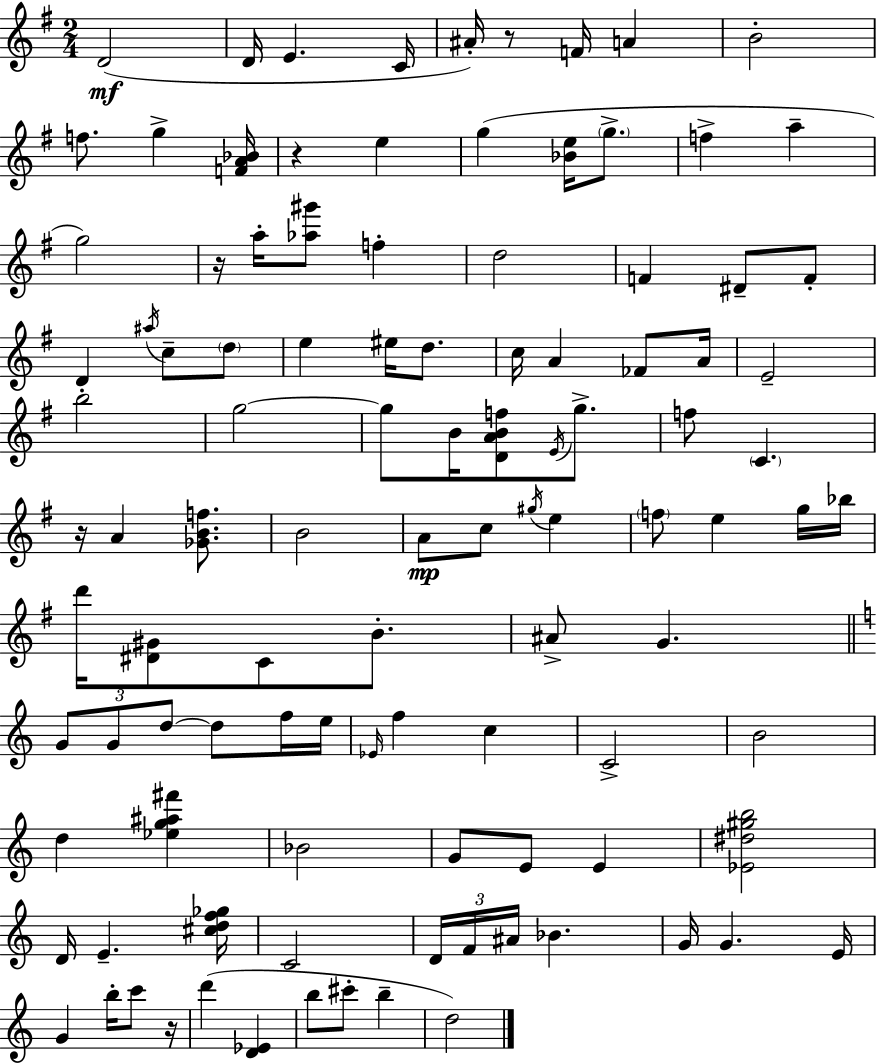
D4/h D4/s E4/q. C4/s A#4/s R/e F4/s A4/q B4/h F5/e. G5/q [F4,A4,Bb4]/s R/q E5/q G5/q [Bb4,E5]/s G5/e. F5/q A5/q G5/h R/s A5/s [Ab5,G#6]/e F5/q D5/h F4/q D#4/e F4/e D4/q {A#5/s} C5/e D5/e E5/q E#5/s D5/e. C5/s A4/q Fb4/e A4/s E4/h B5/h G5/h G5/e B4/s [D4,A4,B4,F5]/e {E4/s} G5/e. F5/e C4/q. R/s A4/q [Gb4,B4,F5]/e. B4/h A4/e C5/e {G#5/s} E5/q F5/e E5/q G5/s Bb5/s D6/s [D#4,G#4]/e C4/e B4/e. A#4/e G4/q. 3(G4/e G4/e D5/e) D5/e F5/s E5/s {Eb4/s} F5/q C5/q C4/h B4/h D5/q [Eb5,G5,A#5,F#6]/q Bb4/h G4/e E4/e E4/q [Eb4,D#5,G#5,B5]/h D4/s E4/q. [C#5,D5,F5,Gb5]/s C4/h 3(D4/s F4/s A#4/s) Bb4/q. G4/s G4/q. E4/s G4/q B5/s C6/e R/s D6/q [D4,Eb4]/q B5/e C#6/e B5/q D5/h